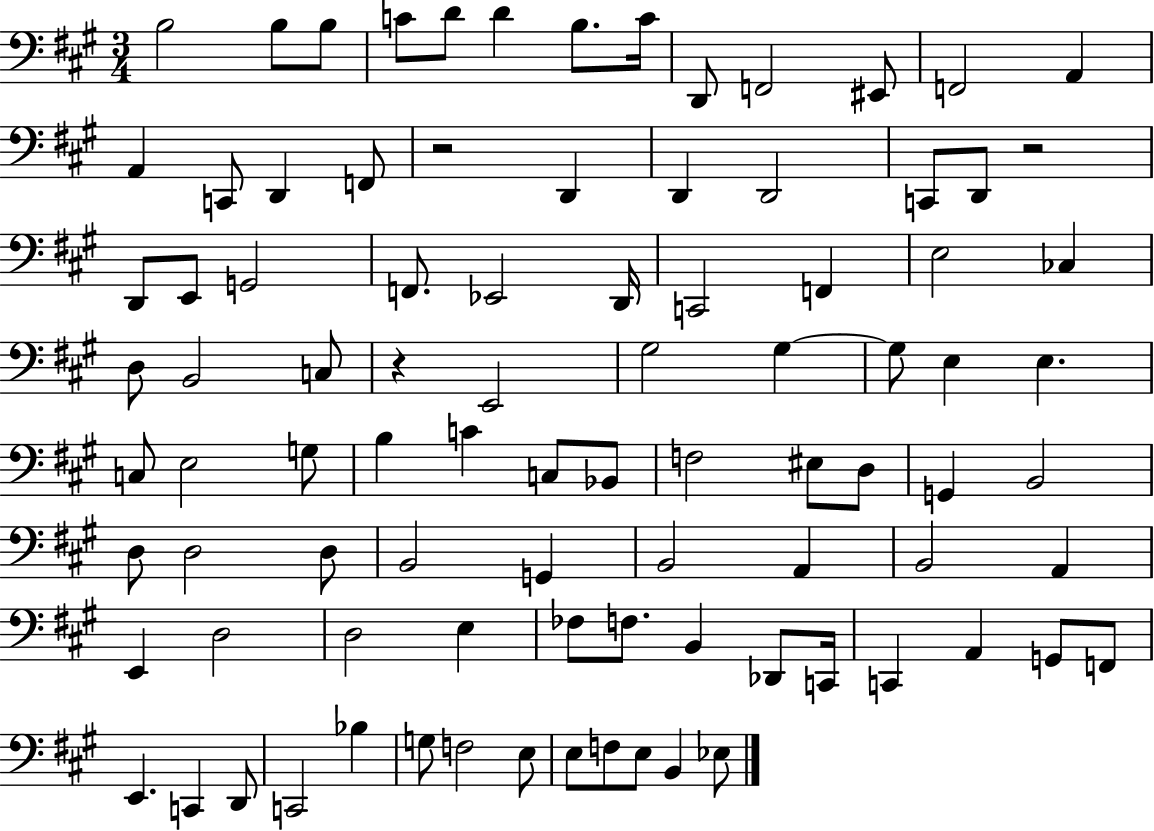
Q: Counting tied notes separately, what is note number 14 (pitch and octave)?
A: A2